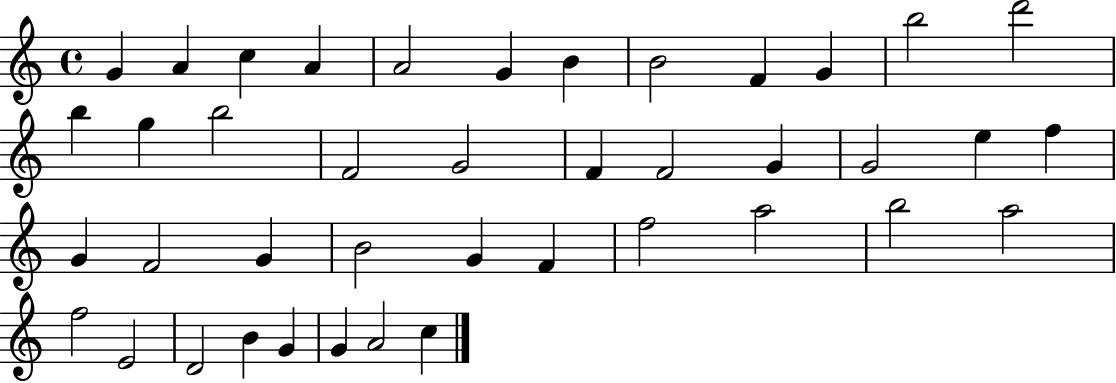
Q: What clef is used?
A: treble